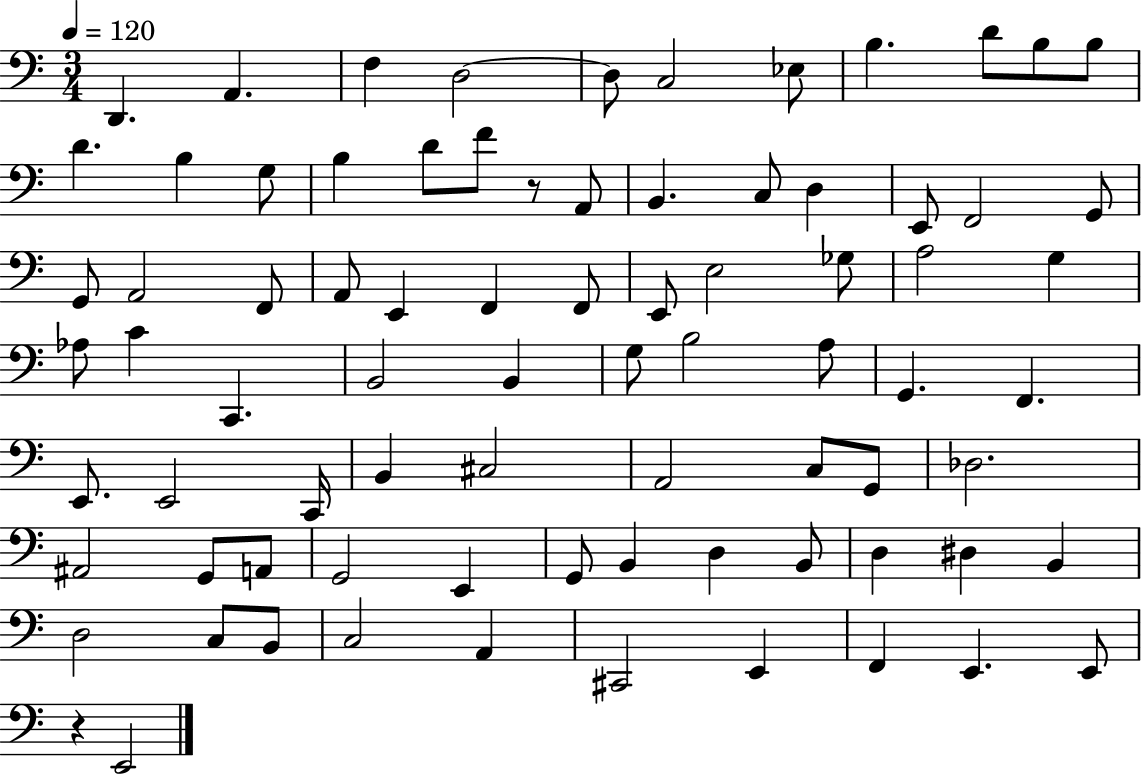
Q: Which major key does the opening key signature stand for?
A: C major